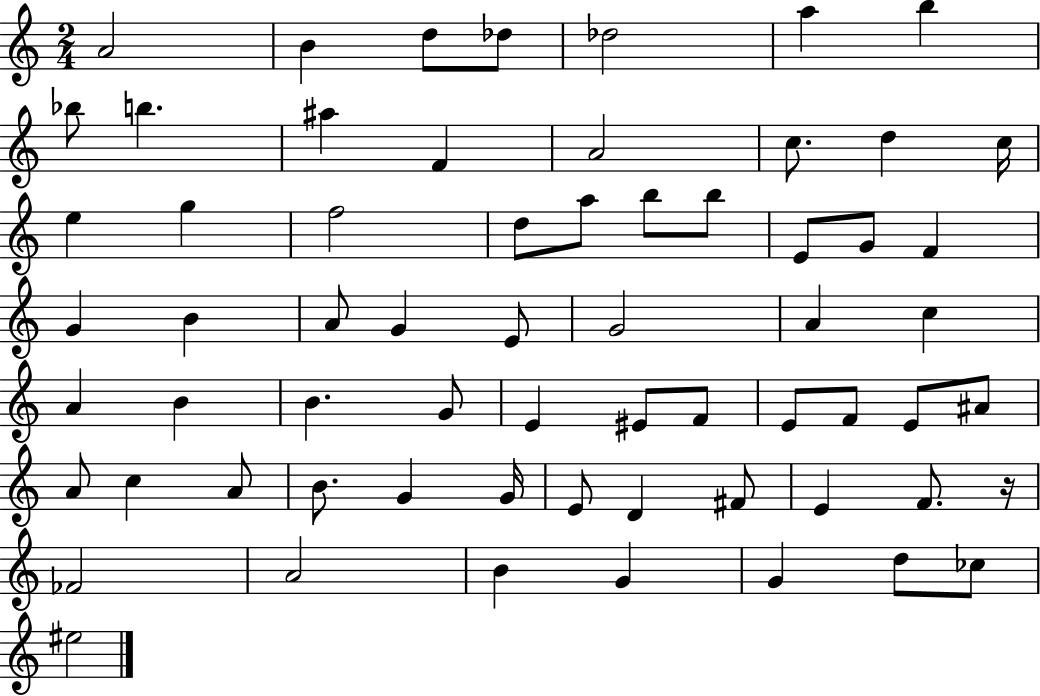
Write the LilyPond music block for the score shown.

{
  \clef treble
  \numericTimeSignature
  \time 2/4
  \key c \major
  a'2 | b'4 d''8 des''8 | des''2 | a''4 b''4 | \break bes''8 b''4. | ais''4 f'4 | a'2 | c''8. d''4 c''16 | \break e''4 g''4 | f''2 | d''8 a''8 b''8 b''8 | e'8 g'8 f'4 | \break g'4 b'4 | a'8 g'4 e'8 | g'2 | a'4 c''4 | \break a'4 b'4 | b'4. g'8 | e'4 eis'8 f'8 | e'8 f'8 e'8 ais'8 | \break a'8 c''4 a'8 | b'8. g'4 g'16 | e'8 d'4 fis'8 | e'4 f'8. r16 | \break fes'2 | a'2 | b'4 g'4 | g'4 d''8 ces''8 | \break eis''2 | \bar "|."
}